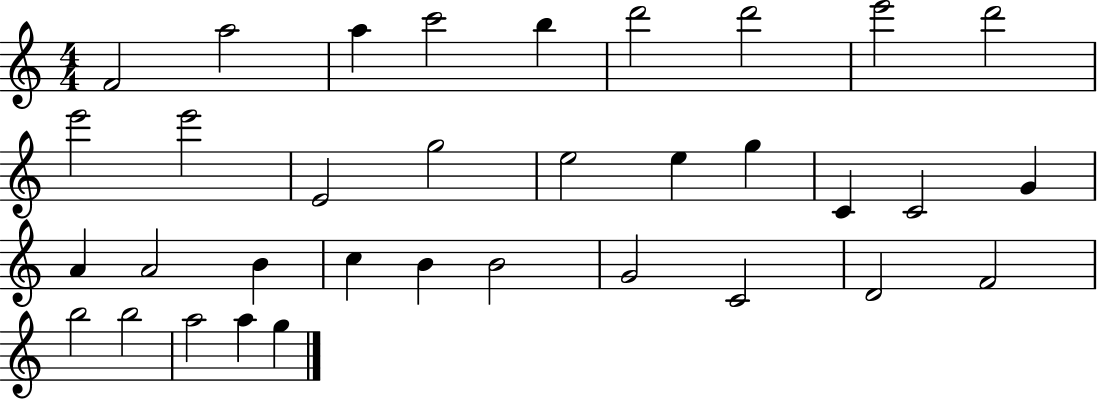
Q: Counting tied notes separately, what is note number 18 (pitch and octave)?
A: C4